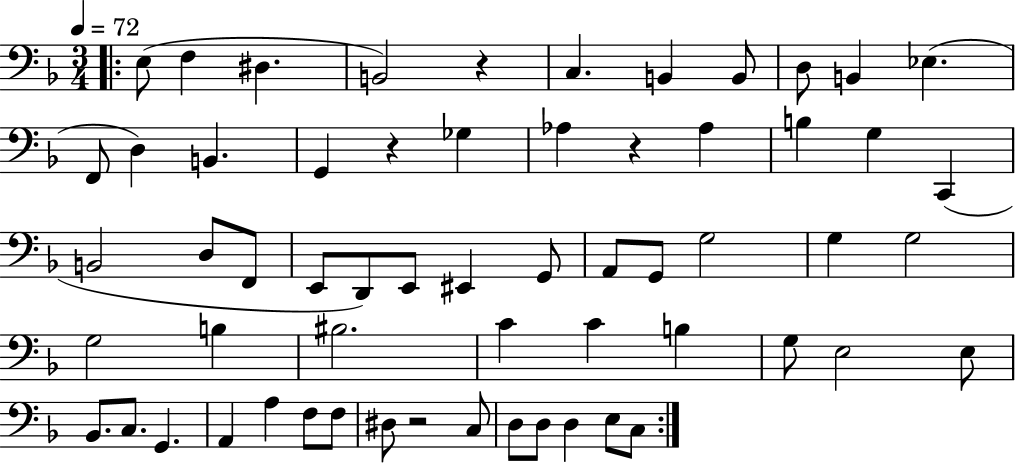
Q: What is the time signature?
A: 3/4